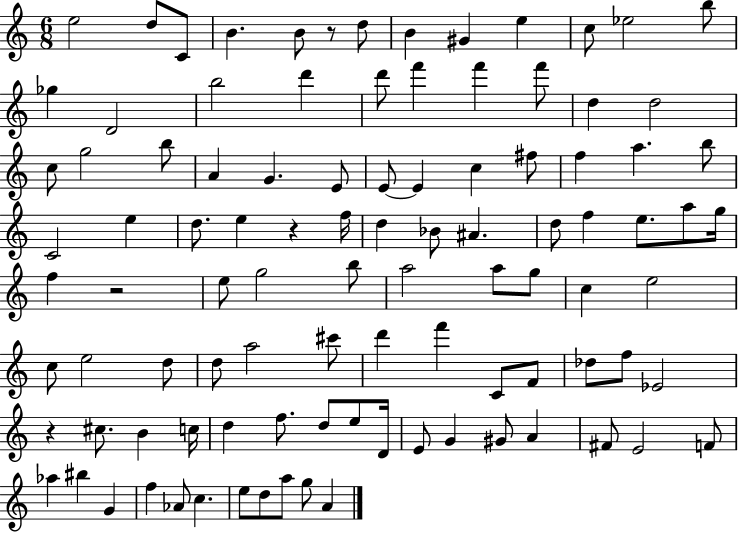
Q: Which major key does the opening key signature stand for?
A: C major